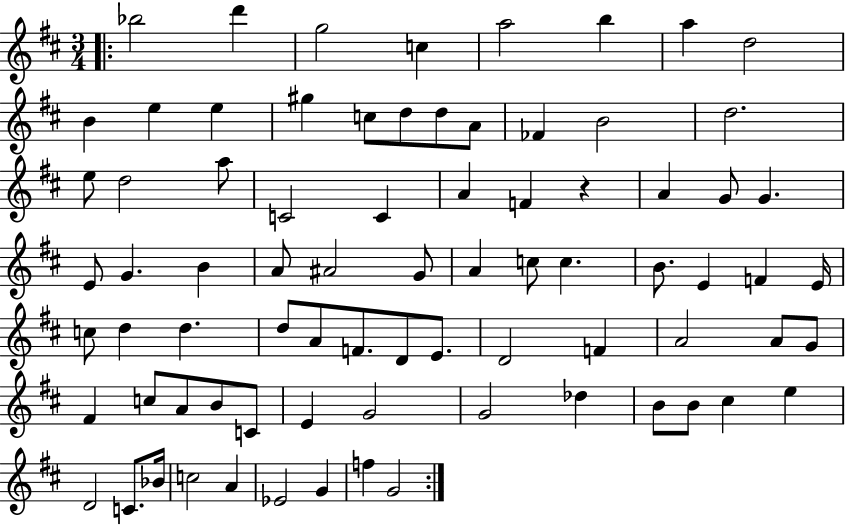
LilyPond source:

{
  \clef treble
  \numericTimeSignature
  \time 3/4
  \key d \major
  \repeat volta 2 { \bar ".|:" bes''2 d'''4 | g''2 c''4 | a''2 b''4 | a''4 d''2 | \break b'4 e''4 e''4 | gis''4 c''8 d''8 d''8 a'8 | fes'4 b'2 | d''2. | \break e''8 d''2 a''8 | c'2 c'4 | a'4 f'4 r4 | a'4 g'8 g'4. | \break e'8 g'4. b'4 | a'8 ais'2 g'8 | a'4 c''8 c''4. | b'8. e'4 f'4 e'16 | \break c''8 d''4 d''4. | d''8 a'8 f'8. d'8 e'8. | d'2 f'4 | a'2 a'8 g'8 | \break fis'4 c''8 a'8 b'8 c'8 | e'4 g'2 | g'2 des''4 | b'8 b'8 cis''4 e''4 | \break d'2 c'8. bes'16 | c''2 a'4 | ees'2 g'4 | f''4 g'2 | \break }
}